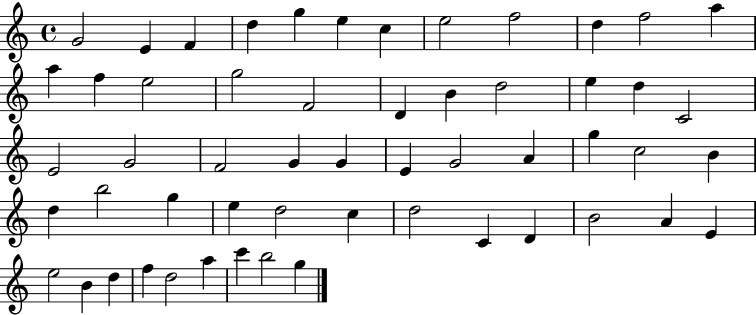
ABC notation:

X:1
T:
M:C
L:1/8
K:C
G4 E2 F2 | d2 g2 e2 c2 | e4 f4 | d2 f4 a2 |
a2 f2 e4 | g4 F4 | D2 B2 d4 | e2 d2 C4 |
E4 G4 | F4 G2 G2 | E2 G4 A2 | g2 c4 B2 |
d2 b4 g2 | e2 d4 c2 | d4 C2 D2 | B4 A2 E2 |
e4 B2 d2 | f2 d4 a2 | c'2 b4 g2 |]